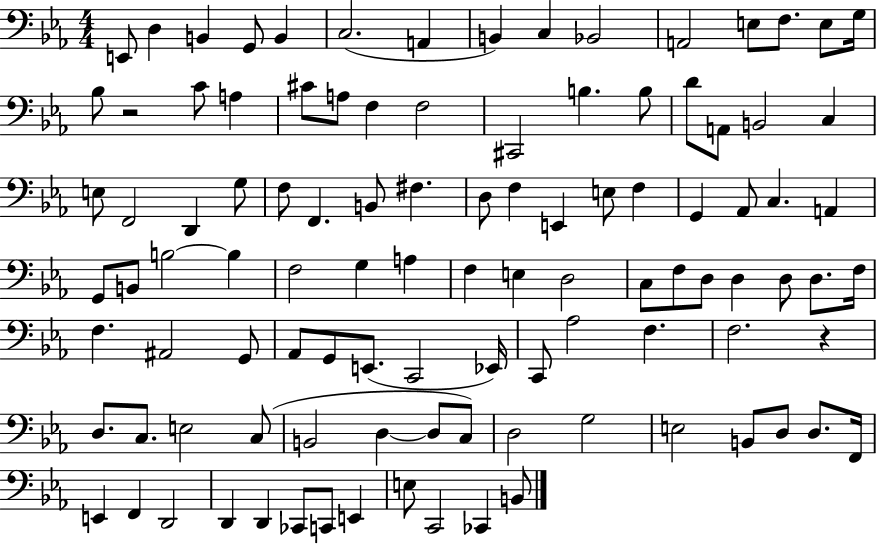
X:1
T:
M:4/4
L:1/8
K:Eb clef=bass
=E,, D,2 =B,,2 G,, =B,,2 | (C,6 =A,,2 | =B,,2) C,2 _B,,4 | =A,,4 =E, F,3/2 =E, G,/2 |
B, z4 C =A,2 | ^C =A, F,2 F,4 | ^C,,4 =B,3 =B, | D =A,, =B,,4 C,2 |
=E, F,,4 D,,2 G, | F, F,,3 =B,, ^F,3 | D, F,2 =E,,2 =E, F,2 | G,,2 A,, C,3 =A,,2 |
G,, =B,, =B,4- =B,2 | F,4 G,2 =A,2 | F,2 =E,2 D,4 | C, F, D, D,2 D, D,3/2 F,/2 |
F,3 ^A,,4 G,, | A,, G,, (=E,,3/2 C,,4 _E,,/2) | C,, A,4 F,3 | F,6 z2 |
D,3/2 C,3/2 =E,4 (C, | =B,,4 D,2- D, C,) | D,4 G,4 | =E,4 =B,, D, D,3/2 F,,/2 |
=E,,2 F,,2 D,,4 | D,,2 D,,2 _C,, =C,, =E,,2 | =E, C,,4 _C,,2 =B,, |]